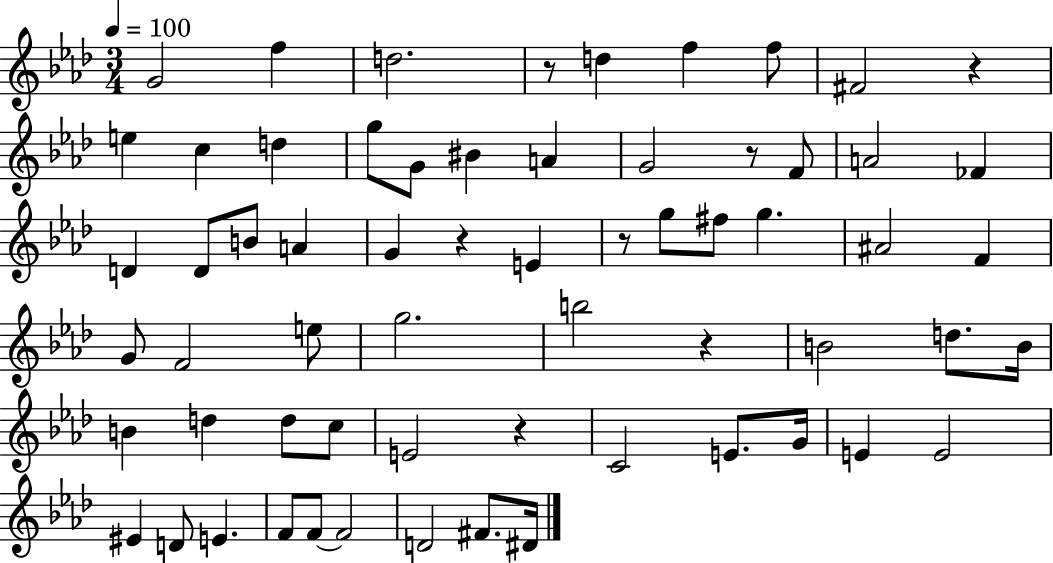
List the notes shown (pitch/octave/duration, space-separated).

G4/h F5/q D5/h. R/e D5/q F5/q F5/e F#4/h R/q E5/q C5/q D5/q G5/e G4/e B#4/q A4/q G4/h R/e F4/e A4/h Fb4/q D4/q D4/e B4/e A4/q G4/q R/q E4/q R/e G5/e F#5/e G5/q. A#4/h F4/q G4/e F4/h E5/e G5/h. B5/h R/q B4/h D5/e. B4/s B4/q D5/q D5/e C5/e E4/h R/q C4/h E4/e. G4/s E4/q E4/h E#4/q D4/e E4/q. F4/e F4/e F4/h D4/h F#4/e. D#4/s